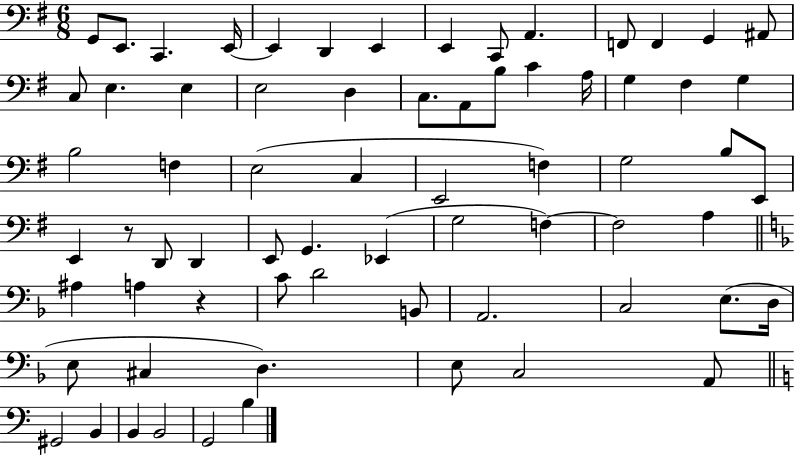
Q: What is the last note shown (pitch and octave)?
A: B3